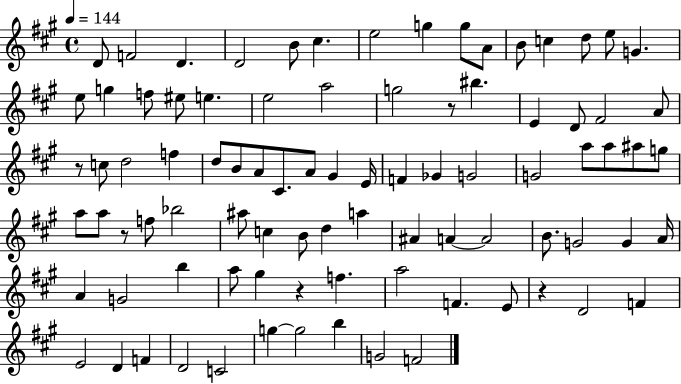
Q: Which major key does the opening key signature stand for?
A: A major